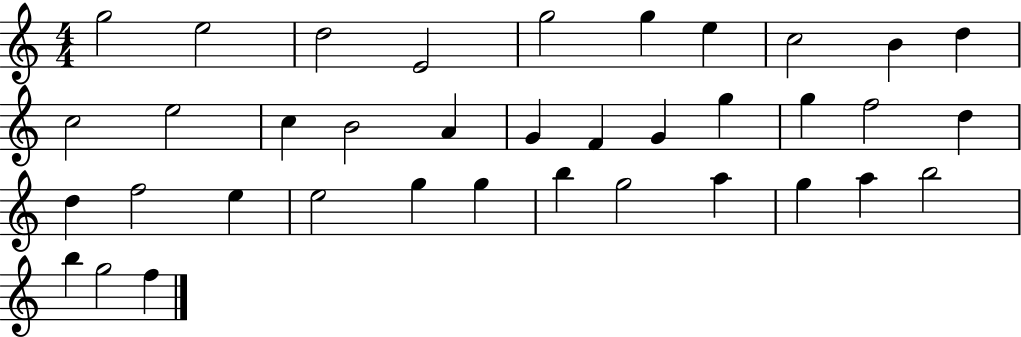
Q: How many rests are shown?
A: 0